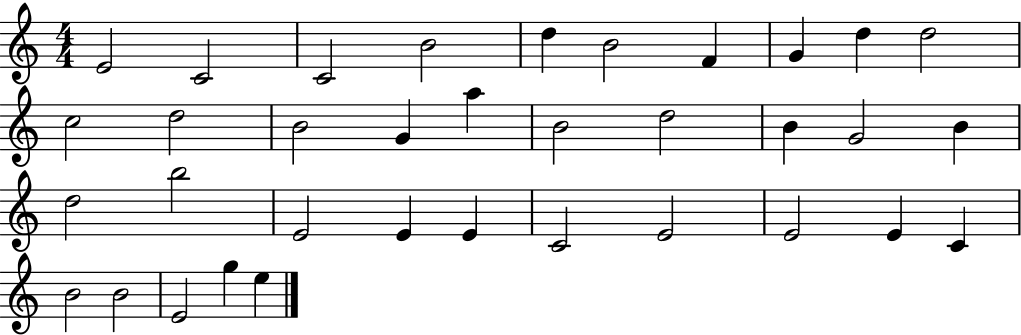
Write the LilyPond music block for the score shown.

{
  \clef treble
  \numericTimeSignature
  \time 4/4
  \key c \major
  e'2 c'2 | c'2 b'2 | d''4 b'2 f'4 | g'4 d''4 d''2 | \break c''2 d''2 | b'2 g'4 a''4 | b'2 d''2 | b'4 g'2 b'4 | \break d''2 b''2 | e'2 e'4 e'4 | c'2 e'2 | e'2 e'4 c'4 | \break b'2 b'2 | e'2 g''4 e''4 | \bar "|."
}